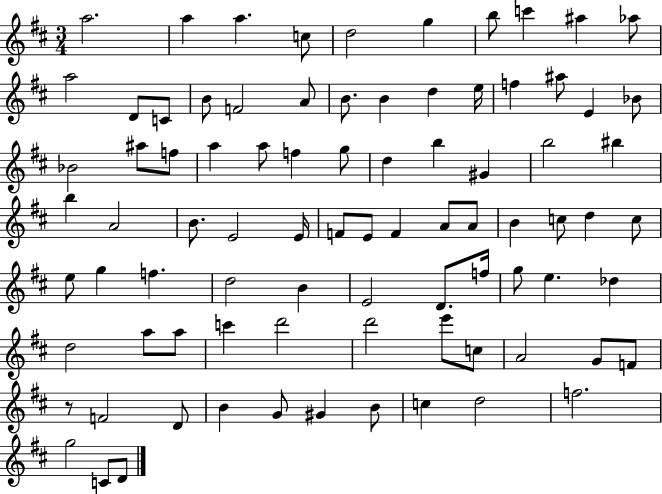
X:1
T:
M:3/4
L:1/8
K:D
a6 | a2 a3 =c | d4 g2 | b =c'2 ^a2 _a |
a4 D =C | B =F4 A | B3/2 B2 d2 e/2 | =f2 ^a E2 _B |
_B4 ^a =f | a2 a =f2 g | d2 b2 ^G2 | b4 ^b2 |
b2 A4 | B3/2 E4 E/2 | =F E =F2 A A | B2 =c d2 =c |
e g2 =f3 | d4 B2 | E4 D3/2 =f/2 | g e3 _d2 |
d4 a a | =c'2 d'4 | d'4 e' =c | A4 G =F |
z =F4 D | B2 G ^G2 B | =c2 d4 | =f6 |
g4 =C D |]